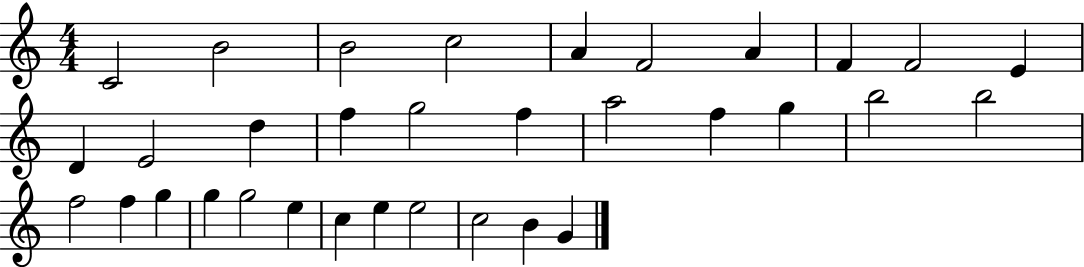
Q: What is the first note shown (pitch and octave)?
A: C4